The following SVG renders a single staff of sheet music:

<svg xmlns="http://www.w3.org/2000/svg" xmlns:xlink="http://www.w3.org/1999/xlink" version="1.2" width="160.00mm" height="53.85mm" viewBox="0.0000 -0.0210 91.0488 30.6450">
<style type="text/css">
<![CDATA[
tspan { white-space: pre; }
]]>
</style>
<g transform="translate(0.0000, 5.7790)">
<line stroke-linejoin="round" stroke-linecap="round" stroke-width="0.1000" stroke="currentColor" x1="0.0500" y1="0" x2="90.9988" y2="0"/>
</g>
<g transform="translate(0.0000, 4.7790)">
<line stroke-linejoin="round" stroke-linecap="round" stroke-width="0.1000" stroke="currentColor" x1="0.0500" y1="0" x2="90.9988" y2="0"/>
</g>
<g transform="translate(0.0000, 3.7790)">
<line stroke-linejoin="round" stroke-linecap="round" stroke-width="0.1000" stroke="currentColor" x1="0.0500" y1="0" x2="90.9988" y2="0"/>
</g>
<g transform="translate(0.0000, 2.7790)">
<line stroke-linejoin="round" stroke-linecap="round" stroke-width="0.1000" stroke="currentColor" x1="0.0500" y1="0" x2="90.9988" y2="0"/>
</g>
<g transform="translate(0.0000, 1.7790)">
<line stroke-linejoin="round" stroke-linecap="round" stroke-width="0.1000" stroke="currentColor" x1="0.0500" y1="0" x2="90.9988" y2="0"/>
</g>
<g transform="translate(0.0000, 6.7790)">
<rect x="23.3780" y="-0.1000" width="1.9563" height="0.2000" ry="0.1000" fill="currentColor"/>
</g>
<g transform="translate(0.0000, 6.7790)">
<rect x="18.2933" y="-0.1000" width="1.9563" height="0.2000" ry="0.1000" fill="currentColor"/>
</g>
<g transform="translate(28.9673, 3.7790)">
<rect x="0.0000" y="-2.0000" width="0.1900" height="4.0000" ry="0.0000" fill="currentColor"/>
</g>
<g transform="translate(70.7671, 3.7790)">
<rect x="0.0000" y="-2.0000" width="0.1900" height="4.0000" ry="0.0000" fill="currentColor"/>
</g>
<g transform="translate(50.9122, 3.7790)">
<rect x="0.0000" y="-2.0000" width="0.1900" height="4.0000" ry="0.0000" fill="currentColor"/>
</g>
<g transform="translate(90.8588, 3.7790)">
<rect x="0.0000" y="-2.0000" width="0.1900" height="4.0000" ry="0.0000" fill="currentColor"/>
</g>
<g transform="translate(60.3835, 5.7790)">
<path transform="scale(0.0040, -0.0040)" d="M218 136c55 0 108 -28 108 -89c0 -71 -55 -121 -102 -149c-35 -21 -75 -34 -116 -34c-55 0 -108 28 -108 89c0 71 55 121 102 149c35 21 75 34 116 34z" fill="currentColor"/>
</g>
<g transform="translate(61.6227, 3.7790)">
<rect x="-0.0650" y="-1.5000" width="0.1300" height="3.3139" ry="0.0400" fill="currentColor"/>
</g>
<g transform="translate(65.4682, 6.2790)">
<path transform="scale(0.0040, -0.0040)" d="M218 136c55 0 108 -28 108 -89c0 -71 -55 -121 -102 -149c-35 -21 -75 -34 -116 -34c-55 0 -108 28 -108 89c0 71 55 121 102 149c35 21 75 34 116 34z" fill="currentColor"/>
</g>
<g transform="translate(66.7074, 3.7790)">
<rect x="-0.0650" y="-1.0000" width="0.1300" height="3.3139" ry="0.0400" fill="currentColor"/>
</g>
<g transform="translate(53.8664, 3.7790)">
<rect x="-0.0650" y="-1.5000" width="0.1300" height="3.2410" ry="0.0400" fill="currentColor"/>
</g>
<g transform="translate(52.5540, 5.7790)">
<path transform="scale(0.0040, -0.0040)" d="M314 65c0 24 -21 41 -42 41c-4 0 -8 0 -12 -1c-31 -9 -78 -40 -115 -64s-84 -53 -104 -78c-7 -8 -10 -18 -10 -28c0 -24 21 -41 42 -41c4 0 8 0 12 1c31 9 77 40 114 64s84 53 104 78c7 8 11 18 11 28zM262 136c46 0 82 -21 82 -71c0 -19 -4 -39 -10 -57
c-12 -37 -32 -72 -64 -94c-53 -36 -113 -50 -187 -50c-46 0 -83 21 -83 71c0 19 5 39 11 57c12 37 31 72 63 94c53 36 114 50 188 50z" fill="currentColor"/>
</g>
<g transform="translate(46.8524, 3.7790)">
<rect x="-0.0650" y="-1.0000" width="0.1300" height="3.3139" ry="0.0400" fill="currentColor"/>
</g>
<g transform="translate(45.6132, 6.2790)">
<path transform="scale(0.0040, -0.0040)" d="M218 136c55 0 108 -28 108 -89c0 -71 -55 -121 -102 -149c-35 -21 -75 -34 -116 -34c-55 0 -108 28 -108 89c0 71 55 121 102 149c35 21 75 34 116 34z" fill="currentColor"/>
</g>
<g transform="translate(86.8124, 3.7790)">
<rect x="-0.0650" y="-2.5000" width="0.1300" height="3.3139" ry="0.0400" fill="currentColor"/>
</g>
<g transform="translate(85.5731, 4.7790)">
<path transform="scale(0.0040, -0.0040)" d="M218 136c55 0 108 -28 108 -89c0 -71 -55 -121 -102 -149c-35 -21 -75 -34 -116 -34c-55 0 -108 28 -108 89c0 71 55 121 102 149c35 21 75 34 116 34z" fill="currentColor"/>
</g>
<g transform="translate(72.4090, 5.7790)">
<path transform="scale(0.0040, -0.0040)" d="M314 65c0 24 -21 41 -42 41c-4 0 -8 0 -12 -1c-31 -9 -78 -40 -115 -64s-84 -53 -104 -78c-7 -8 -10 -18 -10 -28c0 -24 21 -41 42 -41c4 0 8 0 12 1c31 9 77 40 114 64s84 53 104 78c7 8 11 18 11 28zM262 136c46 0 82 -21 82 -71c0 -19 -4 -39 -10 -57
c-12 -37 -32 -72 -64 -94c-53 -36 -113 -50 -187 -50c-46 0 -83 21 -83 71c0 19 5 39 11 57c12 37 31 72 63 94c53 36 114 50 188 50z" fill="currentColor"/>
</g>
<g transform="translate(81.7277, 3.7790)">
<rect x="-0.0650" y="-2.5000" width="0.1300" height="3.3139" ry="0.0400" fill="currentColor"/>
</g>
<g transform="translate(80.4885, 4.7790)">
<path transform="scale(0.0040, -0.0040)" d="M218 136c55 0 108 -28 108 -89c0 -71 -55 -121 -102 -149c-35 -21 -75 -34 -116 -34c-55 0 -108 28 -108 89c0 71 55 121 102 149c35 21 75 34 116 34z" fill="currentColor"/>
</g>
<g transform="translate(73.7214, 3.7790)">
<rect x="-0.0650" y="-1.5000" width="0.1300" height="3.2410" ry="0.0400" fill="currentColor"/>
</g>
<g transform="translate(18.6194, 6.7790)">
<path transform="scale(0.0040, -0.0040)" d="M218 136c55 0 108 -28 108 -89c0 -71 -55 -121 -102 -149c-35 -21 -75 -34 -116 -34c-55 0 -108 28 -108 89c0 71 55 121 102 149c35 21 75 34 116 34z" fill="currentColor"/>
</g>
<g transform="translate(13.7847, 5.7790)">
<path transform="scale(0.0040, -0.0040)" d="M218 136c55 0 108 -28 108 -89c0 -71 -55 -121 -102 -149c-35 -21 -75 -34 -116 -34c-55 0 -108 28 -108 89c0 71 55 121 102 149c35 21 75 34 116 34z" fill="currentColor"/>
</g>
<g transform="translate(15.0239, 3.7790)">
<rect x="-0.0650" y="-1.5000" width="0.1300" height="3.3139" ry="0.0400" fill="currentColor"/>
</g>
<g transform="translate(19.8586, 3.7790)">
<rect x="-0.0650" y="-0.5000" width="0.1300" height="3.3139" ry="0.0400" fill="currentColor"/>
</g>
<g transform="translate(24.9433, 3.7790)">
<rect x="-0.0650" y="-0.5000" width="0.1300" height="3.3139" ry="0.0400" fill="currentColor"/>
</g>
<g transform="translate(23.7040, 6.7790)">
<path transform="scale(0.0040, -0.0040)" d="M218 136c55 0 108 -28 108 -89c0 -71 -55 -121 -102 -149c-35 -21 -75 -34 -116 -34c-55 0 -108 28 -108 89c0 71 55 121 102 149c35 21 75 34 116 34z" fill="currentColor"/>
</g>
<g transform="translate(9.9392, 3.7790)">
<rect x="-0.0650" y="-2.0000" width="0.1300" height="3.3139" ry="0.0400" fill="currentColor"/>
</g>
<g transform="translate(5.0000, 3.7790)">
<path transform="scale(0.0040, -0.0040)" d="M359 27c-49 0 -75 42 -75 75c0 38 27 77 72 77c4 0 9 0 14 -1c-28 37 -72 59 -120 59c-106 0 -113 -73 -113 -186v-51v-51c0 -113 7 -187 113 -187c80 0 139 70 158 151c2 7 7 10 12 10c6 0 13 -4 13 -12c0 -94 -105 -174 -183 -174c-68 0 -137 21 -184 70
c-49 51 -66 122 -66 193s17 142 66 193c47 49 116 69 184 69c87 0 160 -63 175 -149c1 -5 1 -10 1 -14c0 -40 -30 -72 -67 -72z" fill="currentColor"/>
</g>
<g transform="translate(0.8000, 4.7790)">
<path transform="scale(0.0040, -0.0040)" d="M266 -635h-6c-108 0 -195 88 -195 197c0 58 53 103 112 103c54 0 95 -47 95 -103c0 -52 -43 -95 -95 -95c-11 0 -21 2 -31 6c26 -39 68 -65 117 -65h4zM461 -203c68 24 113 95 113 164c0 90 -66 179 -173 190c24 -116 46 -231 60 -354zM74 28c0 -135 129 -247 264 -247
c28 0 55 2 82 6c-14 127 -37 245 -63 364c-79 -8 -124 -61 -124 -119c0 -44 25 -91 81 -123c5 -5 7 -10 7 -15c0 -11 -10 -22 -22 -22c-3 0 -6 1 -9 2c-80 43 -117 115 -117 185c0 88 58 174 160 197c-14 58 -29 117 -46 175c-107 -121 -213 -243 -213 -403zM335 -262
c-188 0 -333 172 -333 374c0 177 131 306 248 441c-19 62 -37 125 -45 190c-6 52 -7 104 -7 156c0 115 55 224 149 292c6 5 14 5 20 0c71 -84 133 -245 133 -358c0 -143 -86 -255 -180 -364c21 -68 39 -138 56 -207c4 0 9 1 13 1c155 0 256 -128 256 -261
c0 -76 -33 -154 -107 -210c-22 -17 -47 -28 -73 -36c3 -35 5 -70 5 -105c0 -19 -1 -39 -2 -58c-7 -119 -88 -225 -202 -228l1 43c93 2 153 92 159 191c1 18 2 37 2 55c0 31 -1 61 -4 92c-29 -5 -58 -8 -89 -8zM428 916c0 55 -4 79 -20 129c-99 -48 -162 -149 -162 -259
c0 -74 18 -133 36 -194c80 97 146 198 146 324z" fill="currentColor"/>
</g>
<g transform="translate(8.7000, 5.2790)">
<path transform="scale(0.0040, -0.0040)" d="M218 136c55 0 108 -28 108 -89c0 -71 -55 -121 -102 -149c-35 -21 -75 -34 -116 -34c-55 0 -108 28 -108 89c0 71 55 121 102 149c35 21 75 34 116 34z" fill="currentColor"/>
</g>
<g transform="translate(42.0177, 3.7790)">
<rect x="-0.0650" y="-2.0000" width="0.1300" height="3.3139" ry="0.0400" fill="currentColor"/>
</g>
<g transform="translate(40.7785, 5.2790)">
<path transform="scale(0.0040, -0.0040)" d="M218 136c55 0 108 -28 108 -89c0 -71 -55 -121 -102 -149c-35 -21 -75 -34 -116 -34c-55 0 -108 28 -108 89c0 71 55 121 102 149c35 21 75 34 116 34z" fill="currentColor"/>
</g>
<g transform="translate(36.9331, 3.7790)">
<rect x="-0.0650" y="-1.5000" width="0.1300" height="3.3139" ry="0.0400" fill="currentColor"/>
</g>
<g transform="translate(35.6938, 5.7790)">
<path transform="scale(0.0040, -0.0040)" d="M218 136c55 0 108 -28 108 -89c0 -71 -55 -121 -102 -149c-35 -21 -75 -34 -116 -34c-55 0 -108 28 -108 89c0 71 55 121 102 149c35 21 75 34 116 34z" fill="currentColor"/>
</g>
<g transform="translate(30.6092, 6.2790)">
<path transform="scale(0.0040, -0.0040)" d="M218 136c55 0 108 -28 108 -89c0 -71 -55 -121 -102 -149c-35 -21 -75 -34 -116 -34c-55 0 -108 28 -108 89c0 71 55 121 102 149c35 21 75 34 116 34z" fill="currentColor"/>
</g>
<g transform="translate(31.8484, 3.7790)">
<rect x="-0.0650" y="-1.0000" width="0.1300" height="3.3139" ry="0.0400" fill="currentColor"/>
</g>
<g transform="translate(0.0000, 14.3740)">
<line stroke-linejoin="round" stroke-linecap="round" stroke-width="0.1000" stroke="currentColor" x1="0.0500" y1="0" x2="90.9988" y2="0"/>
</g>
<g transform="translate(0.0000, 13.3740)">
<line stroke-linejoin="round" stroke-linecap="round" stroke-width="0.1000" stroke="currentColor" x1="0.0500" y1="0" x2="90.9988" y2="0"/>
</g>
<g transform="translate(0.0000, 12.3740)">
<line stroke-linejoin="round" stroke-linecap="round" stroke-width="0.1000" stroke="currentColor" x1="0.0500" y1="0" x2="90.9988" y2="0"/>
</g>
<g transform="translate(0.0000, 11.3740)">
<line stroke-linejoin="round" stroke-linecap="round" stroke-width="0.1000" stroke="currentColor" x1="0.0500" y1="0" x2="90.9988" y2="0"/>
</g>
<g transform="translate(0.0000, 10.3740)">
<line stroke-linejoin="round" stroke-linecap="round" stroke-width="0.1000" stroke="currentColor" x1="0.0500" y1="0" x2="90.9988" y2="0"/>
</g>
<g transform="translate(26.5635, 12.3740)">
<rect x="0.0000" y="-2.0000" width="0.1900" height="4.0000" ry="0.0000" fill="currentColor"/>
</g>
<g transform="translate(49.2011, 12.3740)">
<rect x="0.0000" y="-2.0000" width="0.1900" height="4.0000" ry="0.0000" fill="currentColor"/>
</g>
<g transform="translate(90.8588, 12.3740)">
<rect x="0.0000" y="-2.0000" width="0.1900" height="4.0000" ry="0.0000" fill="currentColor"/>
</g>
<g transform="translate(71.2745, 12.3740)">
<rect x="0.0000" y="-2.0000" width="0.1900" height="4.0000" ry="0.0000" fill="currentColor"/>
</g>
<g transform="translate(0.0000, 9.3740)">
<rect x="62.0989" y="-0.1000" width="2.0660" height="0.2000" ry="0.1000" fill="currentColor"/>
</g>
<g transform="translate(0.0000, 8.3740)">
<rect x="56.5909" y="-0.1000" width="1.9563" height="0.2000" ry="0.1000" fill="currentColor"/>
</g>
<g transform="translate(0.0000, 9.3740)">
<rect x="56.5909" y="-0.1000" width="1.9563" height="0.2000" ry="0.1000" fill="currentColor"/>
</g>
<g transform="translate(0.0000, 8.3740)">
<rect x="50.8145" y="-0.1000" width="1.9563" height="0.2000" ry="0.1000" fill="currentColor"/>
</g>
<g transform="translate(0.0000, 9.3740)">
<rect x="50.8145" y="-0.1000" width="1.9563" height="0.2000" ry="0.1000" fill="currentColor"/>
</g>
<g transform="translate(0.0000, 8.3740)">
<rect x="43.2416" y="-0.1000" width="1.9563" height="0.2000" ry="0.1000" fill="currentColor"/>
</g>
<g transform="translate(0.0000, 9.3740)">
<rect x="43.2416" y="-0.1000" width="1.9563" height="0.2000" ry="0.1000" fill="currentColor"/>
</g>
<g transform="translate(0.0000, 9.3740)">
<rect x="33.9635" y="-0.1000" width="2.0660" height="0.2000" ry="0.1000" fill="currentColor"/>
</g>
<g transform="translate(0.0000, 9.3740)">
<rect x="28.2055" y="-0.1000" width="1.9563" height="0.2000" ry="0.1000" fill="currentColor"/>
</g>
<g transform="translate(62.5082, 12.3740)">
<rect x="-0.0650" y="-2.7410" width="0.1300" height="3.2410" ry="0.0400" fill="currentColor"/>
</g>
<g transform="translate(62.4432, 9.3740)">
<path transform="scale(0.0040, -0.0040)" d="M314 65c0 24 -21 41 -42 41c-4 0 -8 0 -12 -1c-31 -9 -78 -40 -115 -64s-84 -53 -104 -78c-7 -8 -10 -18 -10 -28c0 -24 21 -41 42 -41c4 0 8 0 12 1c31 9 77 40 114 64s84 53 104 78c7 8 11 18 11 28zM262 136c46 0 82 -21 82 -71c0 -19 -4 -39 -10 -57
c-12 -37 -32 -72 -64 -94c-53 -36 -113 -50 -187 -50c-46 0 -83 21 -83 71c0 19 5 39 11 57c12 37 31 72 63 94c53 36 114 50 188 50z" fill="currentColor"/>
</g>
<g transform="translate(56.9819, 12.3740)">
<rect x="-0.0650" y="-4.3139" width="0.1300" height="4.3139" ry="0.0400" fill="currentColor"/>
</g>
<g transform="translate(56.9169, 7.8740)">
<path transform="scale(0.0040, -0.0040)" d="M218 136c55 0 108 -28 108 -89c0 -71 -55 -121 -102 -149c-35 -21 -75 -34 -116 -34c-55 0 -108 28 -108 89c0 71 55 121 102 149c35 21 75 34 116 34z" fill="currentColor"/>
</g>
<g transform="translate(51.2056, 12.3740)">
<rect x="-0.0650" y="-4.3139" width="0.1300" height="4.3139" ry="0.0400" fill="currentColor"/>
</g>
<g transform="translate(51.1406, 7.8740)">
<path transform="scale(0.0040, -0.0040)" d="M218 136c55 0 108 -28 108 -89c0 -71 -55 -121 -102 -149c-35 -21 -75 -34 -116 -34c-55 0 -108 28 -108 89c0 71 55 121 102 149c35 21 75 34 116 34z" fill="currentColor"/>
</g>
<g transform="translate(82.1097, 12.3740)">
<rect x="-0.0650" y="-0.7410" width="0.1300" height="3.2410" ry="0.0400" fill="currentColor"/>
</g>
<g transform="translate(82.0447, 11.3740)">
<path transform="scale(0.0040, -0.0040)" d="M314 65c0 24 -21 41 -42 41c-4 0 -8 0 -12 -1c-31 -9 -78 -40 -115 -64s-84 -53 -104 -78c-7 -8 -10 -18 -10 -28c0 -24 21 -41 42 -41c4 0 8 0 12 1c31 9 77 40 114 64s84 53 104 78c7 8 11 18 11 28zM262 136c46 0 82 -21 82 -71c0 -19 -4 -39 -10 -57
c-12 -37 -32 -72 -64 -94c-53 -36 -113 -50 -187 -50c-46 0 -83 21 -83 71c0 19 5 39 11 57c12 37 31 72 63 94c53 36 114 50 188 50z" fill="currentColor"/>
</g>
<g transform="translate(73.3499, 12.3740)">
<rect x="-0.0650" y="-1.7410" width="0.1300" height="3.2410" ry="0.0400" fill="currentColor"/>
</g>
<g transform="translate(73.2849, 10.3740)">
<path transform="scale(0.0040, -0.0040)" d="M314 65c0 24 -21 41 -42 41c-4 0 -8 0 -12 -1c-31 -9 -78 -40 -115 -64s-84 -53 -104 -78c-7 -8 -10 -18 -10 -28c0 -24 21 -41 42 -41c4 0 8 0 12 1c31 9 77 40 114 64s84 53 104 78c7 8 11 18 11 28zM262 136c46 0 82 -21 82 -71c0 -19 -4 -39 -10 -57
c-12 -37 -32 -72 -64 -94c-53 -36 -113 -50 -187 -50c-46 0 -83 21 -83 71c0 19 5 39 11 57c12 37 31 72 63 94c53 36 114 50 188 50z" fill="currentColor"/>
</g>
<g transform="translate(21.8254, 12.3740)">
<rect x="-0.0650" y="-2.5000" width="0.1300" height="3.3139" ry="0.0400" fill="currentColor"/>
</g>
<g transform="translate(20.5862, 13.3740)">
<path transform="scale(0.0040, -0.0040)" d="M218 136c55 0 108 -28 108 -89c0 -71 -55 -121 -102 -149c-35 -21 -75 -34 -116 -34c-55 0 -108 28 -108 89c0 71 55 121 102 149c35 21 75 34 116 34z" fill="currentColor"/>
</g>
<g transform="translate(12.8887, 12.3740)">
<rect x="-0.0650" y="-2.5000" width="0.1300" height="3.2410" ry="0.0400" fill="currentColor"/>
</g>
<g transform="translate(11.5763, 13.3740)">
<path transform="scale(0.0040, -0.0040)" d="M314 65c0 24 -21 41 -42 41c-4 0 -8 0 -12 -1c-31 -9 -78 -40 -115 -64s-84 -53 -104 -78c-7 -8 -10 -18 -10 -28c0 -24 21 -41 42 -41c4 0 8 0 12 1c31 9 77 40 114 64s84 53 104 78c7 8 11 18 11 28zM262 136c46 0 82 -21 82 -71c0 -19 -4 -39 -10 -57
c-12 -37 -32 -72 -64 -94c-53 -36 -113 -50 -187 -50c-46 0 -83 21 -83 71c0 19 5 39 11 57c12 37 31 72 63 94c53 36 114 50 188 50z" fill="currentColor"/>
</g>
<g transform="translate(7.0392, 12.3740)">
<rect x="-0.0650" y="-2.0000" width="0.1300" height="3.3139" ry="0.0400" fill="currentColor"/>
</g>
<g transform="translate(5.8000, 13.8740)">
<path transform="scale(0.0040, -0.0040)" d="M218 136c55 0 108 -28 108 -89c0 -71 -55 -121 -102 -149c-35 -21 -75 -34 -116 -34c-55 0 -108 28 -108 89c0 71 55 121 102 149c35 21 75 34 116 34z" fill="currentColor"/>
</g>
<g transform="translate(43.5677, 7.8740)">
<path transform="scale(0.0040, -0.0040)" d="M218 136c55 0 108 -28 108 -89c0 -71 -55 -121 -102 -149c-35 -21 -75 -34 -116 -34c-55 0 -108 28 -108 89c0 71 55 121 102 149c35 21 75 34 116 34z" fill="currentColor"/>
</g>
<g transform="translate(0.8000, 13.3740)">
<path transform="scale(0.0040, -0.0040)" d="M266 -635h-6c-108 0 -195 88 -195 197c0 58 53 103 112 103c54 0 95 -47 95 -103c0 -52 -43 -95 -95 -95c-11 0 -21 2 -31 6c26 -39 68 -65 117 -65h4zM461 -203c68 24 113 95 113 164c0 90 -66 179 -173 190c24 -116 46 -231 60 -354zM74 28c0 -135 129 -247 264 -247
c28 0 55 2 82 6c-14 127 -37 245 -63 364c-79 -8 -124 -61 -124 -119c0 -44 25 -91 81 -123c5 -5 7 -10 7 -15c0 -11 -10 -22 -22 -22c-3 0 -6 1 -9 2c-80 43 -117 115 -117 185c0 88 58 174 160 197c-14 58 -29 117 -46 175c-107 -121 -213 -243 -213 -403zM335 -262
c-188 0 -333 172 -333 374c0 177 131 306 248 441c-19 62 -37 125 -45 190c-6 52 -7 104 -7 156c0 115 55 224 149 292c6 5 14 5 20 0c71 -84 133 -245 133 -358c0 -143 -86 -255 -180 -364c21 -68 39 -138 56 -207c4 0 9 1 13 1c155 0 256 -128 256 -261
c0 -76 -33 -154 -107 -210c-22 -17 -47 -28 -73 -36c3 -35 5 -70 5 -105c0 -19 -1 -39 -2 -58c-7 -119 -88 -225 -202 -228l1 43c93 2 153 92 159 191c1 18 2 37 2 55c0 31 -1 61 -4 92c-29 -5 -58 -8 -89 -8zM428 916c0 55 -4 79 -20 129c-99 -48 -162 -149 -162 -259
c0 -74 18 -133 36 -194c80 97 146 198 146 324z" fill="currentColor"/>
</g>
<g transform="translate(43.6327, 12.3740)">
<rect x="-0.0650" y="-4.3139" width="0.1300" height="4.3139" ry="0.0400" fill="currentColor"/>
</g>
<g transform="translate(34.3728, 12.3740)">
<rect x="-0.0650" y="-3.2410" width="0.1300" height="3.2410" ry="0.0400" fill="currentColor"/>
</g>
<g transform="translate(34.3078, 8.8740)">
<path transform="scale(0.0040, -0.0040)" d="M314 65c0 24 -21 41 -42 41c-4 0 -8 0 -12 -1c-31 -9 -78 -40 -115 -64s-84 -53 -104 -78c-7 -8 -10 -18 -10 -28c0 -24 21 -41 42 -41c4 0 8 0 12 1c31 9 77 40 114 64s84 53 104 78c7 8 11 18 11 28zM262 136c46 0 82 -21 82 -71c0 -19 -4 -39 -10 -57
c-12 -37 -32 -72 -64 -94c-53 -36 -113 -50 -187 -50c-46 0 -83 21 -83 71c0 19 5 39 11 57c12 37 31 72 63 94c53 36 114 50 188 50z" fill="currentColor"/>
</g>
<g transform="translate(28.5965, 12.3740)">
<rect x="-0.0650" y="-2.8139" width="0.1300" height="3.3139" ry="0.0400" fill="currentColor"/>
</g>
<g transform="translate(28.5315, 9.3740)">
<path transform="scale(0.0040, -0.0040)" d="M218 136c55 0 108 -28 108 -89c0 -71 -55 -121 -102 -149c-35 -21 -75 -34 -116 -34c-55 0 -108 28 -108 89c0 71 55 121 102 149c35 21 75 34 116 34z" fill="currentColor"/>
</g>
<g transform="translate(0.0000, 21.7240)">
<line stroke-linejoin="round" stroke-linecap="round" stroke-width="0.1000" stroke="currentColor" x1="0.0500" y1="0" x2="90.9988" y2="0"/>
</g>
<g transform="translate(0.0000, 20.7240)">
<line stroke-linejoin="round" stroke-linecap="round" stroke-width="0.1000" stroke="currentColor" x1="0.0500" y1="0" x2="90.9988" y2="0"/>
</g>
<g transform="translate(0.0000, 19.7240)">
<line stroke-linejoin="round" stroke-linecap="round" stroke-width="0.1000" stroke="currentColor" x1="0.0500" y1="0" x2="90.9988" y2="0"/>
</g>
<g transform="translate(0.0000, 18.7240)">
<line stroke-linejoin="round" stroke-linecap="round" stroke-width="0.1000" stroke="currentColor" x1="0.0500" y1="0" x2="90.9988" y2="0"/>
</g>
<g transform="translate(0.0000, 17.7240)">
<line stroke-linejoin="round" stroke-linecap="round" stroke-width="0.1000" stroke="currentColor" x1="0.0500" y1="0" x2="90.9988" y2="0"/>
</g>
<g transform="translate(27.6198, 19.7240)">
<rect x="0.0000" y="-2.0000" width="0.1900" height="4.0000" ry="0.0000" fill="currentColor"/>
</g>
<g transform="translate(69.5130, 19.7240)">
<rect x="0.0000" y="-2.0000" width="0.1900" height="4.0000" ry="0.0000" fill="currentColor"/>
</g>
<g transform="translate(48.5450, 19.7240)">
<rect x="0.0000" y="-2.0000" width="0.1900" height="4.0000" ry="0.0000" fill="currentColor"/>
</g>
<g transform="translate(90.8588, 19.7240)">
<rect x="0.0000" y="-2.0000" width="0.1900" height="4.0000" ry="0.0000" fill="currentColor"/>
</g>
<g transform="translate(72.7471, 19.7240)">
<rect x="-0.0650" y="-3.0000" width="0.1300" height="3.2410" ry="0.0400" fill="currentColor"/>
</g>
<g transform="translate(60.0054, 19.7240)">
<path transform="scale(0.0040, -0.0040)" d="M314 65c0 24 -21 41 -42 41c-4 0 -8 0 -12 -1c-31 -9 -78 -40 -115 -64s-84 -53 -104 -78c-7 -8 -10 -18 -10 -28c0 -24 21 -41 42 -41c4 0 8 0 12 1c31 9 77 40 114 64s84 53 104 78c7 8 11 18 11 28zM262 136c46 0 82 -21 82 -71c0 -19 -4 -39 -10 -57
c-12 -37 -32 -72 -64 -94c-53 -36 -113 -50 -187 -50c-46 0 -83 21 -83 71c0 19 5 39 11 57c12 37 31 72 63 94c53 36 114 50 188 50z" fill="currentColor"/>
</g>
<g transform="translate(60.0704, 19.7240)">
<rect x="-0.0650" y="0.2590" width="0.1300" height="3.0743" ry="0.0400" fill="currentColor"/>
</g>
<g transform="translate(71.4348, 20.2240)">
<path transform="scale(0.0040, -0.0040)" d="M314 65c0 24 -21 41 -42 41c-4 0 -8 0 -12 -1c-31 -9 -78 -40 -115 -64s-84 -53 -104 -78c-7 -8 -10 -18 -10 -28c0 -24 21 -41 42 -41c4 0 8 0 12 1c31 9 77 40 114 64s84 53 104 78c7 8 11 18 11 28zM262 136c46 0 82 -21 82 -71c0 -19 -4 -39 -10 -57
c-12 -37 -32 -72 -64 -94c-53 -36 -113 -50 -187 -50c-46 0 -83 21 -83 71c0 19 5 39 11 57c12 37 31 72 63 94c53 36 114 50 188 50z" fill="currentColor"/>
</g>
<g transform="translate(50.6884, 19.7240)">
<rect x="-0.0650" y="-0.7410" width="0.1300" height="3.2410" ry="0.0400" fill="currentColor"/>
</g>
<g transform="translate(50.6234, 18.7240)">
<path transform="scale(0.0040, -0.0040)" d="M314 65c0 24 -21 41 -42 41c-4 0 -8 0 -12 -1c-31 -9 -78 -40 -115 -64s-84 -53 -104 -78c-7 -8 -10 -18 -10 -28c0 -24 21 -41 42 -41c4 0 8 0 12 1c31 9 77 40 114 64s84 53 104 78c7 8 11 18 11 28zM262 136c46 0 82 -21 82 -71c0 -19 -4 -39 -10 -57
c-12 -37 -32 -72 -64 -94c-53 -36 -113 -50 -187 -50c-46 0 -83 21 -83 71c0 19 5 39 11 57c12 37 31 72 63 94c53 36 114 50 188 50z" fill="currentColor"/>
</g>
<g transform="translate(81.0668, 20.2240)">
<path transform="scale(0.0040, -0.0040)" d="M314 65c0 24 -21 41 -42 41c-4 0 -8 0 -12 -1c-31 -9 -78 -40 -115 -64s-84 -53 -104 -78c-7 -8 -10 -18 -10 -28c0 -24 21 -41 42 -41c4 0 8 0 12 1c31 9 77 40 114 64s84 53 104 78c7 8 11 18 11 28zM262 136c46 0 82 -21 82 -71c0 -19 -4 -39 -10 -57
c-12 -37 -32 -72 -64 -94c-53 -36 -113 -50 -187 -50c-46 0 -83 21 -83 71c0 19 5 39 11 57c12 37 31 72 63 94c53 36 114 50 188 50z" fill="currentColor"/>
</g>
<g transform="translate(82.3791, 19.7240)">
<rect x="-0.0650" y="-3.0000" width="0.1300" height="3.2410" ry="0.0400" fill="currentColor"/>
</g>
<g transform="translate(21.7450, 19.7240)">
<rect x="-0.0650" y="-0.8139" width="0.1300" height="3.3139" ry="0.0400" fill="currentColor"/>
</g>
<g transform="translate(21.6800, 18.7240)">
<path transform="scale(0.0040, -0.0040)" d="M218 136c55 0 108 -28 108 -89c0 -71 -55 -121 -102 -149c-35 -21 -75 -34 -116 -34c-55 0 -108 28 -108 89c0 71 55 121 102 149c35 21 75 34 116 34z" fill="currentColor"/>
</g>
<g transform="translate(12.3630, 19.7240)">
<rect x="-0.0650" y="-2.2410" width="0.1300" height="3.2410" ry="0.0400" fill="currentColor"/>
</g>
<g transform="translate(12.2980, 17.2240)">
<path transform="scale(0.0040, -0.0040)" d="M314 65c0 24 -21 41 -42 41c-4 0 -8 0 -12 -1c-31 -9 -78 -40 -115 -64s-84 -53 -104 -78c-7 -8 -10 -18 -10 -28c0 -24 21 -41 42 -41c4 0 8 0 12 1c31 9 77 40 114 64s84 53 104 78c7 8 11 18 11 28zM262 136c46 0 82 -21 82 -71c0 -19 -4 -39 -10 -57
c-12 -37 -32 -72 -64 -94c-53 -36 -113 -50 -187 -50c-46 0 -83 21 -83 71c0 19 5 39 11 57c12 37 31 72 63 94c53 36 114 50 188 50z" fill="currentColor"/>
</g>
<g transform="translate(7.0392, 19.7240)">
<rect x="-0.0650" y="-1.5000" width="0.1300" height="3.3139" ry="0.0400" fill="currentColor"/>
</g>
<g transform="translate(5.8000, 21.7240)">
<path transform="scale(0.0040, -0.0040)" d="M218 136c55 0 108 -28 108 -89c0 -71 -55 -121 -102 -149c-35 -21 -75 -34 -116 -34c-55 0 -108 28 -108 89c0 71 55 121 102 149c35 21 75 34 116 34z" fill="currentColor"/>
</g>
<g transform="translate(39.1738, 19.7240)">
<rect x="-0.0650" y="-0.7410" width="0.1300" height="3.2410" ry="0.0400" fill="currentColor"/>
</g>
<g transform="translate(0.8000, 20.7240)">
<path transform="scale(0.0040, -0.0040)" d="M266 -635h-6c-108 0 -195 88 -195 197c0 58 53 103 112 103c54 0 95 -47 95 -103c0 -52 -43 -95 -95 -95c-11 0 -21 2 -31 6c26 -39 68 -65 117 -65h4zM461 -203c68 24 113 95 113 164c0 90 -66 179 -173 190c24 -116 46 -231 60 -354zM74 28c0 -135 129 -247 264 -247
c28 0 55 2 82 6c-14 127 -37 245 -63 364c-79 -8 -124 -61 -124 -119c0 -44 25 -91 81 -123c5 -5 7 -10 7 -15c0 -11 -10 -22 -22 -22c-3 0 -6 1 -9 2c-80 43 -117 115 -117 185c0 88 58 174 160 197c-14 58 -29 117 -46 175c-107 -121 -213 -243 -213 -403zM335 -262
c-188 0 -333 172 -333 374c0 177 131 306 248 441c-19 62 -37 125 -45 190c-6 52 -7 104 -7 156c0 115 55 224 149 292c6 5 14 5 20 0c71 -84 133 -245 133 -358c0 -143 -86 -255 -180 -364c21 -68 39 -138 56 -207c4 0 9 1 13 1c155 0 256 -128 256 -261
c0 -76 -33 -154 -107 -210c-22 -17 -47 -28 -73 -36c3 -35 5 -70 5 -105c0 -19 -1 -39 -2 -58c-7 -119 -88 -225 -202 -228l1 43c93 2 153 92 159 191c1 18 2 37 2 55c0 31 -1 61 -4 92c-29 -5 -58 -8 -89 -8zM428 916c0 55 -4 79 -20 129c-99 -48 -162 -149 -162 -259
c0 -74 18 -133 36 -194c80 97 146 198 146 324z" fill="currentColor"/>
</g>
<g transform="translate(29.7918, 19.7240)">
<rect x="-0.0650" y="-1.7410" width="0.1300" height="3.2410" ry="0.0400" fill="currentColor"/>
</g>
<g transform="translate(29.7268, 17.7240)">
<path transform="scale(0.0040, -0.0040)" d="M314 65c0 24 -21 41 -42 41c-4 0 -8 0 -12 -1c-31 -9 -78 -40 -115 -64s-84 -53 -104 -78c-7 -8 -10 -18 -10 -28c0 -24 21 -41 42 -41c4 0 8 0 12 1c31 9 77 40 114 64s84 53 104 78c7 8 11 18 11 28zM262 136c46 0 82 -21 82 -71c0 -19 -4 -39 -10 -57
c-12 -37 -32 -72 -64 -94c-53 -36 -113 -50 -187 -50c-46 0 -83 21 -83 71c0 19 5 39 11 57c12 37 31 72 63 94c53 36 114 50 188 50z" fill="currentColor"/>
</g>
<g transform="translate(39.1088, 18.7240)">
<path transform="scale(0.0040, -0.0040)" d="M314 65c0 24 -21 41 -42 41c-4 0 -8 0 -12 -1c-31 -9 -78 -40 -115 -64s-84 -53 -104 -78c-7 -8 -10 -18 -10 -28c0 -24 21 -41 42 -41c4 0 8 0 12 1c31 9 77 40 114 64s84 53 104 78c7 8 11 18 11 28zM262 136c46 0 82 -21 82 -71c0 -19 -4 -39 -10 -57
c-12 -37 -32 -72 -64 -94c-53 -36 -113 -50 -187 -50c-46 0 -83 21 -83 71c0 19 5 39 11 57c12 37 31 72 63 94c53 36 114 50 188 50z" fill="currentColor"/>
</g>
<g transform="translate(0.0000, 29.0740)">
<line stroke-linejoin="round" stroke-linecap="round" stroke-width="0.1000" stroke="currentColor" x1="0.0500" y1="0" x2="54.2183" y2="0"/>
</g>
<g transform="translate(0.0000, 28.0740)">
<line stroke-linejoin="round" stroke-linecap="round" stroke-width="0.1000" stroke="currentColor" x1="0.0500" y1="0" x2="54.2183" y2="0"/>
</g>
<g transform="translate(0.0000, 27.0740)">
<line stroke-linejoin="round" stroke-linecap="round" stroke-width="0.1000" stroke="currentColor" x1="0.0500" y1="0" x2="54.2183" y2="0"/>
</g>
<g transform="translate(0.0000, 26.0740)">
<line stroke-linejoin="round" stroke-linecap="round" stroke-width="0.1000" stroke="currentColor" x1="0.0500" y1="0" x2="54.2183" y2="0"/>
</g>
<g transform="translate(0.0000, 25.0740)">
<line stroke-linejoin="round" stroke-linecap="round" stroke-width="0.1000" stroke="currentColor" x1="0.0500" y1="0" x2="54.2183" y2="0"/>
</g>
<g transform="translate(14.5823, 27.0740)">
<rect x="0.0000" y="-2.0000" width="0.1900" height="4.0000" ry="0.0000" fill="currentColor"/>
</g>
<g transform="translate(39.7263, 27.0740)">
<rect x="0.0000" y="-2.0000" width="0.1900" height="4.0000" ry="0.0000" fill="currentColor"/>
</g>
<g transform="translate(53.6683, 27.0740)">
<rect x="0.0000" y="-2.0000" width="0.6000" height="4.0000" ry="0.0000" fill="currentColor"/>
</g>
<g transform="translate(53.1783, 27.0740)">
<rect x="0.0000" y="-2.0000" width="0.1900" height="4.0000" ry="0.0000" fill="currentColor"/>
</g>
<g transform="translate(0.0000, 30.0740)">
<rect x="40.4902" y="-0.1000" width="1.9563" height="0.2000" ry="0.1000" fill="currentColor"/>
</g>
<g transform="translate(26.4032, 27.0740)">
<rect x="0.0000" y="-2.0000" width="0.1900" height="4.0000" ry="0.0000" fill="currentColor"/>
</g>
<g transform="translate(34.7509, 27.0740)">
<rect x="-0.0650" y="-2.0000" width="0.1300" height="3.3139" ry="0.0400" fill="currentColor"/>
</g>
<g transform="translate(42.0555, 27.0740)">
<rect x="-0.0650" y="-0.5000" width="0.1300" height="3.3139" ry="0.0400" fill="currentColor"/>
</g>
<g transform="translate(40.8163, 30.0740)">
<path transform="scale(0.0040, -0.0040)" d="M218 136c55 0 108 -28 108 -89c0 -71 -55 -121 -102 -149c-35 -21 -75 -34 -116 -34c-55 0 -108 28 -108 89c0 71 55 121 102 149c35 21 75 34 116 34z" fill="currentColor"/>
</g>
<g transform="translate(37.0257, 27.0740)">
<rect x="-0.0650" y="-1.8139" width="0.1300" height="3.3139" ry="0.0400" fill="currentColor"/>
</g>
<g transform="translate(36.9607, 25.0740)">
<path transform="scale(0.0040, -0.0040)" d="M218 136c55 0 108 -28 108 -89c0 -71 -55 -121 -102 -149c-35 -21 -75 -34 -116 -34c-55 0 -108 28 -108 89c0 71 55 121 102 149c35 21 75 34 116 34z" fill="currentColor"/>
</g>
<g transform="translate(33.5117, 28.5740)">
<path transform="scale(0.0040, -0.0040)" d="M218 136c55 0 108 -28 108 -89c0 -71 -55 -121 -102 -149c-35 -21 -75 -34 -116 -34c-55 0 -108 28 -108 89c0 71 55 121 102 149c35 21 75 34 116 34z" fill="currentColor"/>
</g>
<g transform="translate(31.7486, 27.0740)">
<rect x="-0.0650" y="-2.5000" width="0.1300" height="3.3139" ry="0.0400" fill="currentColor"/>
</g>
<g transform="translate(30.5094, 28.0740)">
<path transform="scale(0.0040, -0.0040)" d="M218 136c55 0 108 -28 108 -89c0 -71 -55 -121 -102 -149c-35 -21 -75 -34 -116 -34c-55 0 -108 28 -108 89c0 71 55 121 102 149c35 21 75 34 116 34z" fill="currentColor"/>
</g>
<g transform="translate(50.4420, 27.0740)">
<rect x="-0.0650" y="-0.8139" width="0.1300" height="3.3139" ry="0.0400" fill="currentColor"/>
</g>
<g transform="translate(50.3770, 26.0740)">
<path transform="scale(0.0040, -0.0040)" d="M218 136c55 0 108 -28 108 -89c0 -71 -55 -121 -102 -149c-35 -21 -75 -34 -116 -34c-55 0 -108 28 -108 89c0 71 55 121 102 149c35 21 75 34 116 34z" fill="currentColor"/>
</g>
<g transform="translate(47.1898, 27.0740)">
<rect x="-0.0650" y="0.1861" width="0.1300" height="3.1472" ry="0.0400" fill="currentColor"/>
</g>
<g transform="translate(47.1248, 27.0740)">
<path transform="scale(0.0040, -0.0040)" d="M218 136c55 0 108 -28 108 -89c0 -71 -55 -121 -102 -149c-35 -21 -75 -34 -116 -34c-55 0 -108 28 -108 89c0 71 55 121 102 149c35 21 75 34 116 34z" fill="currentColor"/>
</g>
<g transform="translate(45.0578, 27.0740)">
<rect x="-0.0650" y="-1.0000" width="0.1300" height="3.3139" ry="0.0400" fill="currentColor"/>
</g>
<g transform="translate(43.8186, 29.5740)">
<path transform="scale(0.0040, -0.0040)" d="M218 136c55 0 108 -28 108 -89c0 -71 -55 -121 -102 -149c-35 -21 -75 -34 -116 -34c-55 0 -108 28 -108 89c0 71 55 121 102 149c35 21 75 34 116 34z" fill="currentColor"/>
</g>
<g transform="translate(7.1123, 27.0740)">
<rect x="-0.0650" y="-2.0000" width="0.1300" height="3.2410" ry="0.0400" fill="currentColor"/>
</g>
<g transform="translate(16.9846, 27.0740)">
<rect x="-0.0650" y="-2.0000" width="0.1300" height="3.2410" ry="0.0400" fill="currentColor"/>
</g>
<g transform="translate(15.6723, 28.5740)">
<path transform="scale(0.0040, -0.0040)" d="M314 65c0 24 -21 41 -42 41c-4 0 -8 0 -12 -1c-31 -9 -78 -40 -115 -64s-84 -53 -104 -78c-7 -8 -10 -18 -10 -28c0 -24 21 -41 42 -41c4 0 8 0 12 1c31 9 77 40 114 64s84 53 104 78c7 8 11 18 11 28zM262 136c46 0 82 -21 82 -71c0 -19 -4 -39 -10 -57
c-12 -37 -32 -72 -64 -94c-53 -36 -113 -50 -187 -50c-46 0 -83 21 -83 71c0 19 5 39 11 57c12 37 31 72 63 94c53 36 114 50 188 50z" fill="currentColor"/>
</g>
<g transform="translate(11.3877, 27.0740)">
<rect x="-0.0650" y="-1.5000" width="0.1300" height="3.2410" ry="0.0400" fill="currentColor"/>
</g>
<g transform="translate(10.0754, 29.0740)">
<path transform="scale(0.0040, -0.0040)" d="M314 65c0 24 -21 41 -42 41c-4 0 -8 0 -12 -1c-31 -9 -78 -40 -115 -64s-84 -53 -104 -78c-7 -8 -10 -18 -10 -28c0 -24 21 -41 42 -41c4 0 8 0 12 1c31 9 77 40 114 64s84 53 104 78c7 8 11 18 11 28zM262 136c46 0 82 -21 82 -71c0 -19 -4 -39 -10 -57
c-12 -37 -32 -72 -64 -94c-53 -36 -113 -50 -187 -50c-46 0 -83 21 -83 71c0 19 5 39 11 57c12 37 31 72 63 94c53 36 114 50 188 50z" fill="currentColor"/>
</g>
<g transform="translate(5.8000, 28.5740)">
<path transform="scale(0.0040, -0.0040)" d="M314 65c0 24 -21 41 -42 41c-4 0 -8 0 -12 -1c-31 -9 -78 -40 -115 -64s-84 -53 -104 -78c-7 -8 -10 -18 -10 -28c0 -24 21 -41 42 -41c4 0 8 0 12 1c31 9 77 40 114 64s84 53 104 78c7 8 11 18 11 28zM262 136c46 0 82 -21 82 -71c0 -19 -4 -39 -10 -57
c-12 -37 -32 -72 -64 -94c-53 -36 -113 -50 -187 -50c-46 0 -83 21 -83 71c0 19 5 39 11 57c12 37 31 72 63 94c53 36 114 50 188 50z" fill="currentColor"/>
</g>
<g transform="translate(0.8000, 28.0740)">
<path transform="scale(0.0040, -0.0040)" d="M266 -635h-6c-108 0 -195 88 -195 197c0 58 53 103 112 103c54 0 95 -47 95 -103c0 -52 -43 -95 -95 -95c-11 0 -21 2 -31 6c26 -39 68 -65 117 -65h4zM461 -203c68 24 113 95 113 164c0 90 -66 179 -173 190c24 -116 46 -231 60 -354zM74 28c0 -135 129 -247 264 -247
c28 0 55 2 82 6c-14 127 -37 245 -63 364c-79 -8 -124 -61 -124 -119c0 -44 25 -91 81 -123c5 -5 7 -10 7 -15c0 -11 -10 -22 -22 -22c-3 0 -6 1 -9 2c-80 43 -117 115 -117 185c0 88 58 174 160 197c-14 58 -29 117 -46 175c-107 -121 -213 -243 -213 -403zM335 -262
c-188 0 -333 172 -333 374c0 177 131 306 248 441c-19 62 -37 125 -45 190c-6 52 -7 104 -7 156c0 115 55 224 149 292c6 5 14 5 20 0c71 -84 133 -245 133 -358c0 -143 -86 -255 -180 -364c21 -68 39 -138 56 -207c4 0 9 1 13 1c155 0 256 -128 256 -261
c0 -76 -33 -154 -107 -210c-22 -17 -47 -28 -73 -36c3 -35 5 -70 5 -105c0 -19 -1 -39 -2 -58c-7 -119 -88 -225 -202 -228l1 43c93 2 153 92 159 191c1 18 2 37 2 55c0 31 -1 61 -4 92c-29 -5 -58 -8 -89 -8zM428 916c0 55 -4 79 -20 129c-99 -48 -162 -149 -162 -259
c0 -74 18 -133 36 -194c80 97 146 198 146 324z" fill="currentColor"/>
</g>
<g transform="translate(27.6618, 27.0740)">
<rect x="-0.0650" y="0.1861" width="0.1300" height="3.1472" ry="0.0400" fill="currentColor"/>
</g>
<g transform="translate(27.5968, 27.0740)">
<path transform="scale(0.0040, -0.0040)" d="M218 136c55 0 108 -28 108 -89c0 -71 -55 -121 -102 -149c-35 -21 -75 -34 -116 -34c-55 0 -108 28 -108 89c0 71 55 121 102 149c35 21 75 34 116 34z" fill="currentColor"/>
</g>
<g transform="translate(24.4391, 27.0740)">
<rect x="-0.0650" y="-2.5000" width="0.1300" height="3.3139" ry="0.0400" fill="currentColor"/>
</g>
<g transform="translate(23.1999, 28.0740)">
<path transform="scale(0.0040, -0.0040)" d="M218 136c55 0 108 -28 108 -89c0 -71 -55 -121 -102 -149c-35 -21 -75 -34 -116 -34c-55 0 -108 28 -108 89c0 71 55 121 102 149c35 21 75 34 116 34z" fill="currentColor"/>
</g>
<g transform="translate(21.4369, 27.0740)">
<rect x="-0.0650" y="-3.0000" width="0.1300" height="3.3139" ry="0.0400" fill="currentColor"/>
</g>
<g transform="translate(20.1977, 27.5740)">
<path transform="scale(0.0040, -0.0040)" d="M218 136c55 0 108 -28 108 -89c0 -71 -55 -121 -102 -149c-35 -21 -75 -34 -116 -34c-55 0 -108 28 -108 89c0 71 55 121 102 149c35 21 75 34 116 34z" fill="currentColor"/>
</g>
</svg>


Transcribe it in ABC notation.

X:1
T:
M:C
L:1/8
K:C
F2 E2 C2 C2 | D2 E2 F2 D2 | E4 E2 D2 | E4 G2 G2 |
F2 G4 G2 | a2 b4 d'2 | d'2 d'2 a4 | f4 d4 |
E2 g4 d2 | f4 d4 | d4 B4 | A4 A4 |
F4 E4 | F4 A2 G2 | B2 G2 F2 f2 | C2 D2 B2 d2 |]